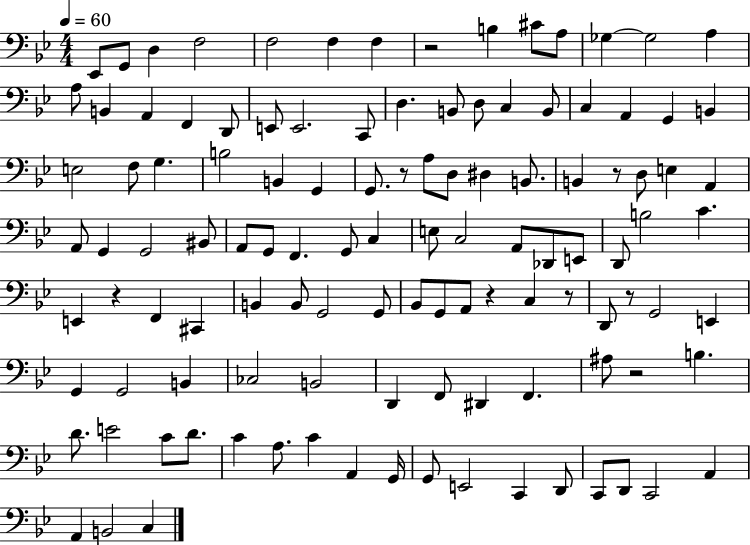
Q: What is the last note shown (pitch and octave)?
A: C3